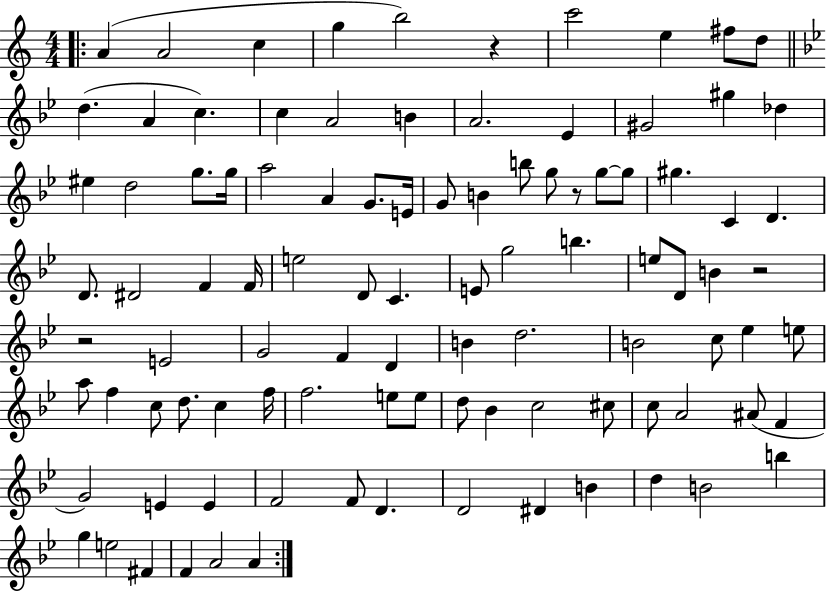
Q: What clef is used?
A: treble